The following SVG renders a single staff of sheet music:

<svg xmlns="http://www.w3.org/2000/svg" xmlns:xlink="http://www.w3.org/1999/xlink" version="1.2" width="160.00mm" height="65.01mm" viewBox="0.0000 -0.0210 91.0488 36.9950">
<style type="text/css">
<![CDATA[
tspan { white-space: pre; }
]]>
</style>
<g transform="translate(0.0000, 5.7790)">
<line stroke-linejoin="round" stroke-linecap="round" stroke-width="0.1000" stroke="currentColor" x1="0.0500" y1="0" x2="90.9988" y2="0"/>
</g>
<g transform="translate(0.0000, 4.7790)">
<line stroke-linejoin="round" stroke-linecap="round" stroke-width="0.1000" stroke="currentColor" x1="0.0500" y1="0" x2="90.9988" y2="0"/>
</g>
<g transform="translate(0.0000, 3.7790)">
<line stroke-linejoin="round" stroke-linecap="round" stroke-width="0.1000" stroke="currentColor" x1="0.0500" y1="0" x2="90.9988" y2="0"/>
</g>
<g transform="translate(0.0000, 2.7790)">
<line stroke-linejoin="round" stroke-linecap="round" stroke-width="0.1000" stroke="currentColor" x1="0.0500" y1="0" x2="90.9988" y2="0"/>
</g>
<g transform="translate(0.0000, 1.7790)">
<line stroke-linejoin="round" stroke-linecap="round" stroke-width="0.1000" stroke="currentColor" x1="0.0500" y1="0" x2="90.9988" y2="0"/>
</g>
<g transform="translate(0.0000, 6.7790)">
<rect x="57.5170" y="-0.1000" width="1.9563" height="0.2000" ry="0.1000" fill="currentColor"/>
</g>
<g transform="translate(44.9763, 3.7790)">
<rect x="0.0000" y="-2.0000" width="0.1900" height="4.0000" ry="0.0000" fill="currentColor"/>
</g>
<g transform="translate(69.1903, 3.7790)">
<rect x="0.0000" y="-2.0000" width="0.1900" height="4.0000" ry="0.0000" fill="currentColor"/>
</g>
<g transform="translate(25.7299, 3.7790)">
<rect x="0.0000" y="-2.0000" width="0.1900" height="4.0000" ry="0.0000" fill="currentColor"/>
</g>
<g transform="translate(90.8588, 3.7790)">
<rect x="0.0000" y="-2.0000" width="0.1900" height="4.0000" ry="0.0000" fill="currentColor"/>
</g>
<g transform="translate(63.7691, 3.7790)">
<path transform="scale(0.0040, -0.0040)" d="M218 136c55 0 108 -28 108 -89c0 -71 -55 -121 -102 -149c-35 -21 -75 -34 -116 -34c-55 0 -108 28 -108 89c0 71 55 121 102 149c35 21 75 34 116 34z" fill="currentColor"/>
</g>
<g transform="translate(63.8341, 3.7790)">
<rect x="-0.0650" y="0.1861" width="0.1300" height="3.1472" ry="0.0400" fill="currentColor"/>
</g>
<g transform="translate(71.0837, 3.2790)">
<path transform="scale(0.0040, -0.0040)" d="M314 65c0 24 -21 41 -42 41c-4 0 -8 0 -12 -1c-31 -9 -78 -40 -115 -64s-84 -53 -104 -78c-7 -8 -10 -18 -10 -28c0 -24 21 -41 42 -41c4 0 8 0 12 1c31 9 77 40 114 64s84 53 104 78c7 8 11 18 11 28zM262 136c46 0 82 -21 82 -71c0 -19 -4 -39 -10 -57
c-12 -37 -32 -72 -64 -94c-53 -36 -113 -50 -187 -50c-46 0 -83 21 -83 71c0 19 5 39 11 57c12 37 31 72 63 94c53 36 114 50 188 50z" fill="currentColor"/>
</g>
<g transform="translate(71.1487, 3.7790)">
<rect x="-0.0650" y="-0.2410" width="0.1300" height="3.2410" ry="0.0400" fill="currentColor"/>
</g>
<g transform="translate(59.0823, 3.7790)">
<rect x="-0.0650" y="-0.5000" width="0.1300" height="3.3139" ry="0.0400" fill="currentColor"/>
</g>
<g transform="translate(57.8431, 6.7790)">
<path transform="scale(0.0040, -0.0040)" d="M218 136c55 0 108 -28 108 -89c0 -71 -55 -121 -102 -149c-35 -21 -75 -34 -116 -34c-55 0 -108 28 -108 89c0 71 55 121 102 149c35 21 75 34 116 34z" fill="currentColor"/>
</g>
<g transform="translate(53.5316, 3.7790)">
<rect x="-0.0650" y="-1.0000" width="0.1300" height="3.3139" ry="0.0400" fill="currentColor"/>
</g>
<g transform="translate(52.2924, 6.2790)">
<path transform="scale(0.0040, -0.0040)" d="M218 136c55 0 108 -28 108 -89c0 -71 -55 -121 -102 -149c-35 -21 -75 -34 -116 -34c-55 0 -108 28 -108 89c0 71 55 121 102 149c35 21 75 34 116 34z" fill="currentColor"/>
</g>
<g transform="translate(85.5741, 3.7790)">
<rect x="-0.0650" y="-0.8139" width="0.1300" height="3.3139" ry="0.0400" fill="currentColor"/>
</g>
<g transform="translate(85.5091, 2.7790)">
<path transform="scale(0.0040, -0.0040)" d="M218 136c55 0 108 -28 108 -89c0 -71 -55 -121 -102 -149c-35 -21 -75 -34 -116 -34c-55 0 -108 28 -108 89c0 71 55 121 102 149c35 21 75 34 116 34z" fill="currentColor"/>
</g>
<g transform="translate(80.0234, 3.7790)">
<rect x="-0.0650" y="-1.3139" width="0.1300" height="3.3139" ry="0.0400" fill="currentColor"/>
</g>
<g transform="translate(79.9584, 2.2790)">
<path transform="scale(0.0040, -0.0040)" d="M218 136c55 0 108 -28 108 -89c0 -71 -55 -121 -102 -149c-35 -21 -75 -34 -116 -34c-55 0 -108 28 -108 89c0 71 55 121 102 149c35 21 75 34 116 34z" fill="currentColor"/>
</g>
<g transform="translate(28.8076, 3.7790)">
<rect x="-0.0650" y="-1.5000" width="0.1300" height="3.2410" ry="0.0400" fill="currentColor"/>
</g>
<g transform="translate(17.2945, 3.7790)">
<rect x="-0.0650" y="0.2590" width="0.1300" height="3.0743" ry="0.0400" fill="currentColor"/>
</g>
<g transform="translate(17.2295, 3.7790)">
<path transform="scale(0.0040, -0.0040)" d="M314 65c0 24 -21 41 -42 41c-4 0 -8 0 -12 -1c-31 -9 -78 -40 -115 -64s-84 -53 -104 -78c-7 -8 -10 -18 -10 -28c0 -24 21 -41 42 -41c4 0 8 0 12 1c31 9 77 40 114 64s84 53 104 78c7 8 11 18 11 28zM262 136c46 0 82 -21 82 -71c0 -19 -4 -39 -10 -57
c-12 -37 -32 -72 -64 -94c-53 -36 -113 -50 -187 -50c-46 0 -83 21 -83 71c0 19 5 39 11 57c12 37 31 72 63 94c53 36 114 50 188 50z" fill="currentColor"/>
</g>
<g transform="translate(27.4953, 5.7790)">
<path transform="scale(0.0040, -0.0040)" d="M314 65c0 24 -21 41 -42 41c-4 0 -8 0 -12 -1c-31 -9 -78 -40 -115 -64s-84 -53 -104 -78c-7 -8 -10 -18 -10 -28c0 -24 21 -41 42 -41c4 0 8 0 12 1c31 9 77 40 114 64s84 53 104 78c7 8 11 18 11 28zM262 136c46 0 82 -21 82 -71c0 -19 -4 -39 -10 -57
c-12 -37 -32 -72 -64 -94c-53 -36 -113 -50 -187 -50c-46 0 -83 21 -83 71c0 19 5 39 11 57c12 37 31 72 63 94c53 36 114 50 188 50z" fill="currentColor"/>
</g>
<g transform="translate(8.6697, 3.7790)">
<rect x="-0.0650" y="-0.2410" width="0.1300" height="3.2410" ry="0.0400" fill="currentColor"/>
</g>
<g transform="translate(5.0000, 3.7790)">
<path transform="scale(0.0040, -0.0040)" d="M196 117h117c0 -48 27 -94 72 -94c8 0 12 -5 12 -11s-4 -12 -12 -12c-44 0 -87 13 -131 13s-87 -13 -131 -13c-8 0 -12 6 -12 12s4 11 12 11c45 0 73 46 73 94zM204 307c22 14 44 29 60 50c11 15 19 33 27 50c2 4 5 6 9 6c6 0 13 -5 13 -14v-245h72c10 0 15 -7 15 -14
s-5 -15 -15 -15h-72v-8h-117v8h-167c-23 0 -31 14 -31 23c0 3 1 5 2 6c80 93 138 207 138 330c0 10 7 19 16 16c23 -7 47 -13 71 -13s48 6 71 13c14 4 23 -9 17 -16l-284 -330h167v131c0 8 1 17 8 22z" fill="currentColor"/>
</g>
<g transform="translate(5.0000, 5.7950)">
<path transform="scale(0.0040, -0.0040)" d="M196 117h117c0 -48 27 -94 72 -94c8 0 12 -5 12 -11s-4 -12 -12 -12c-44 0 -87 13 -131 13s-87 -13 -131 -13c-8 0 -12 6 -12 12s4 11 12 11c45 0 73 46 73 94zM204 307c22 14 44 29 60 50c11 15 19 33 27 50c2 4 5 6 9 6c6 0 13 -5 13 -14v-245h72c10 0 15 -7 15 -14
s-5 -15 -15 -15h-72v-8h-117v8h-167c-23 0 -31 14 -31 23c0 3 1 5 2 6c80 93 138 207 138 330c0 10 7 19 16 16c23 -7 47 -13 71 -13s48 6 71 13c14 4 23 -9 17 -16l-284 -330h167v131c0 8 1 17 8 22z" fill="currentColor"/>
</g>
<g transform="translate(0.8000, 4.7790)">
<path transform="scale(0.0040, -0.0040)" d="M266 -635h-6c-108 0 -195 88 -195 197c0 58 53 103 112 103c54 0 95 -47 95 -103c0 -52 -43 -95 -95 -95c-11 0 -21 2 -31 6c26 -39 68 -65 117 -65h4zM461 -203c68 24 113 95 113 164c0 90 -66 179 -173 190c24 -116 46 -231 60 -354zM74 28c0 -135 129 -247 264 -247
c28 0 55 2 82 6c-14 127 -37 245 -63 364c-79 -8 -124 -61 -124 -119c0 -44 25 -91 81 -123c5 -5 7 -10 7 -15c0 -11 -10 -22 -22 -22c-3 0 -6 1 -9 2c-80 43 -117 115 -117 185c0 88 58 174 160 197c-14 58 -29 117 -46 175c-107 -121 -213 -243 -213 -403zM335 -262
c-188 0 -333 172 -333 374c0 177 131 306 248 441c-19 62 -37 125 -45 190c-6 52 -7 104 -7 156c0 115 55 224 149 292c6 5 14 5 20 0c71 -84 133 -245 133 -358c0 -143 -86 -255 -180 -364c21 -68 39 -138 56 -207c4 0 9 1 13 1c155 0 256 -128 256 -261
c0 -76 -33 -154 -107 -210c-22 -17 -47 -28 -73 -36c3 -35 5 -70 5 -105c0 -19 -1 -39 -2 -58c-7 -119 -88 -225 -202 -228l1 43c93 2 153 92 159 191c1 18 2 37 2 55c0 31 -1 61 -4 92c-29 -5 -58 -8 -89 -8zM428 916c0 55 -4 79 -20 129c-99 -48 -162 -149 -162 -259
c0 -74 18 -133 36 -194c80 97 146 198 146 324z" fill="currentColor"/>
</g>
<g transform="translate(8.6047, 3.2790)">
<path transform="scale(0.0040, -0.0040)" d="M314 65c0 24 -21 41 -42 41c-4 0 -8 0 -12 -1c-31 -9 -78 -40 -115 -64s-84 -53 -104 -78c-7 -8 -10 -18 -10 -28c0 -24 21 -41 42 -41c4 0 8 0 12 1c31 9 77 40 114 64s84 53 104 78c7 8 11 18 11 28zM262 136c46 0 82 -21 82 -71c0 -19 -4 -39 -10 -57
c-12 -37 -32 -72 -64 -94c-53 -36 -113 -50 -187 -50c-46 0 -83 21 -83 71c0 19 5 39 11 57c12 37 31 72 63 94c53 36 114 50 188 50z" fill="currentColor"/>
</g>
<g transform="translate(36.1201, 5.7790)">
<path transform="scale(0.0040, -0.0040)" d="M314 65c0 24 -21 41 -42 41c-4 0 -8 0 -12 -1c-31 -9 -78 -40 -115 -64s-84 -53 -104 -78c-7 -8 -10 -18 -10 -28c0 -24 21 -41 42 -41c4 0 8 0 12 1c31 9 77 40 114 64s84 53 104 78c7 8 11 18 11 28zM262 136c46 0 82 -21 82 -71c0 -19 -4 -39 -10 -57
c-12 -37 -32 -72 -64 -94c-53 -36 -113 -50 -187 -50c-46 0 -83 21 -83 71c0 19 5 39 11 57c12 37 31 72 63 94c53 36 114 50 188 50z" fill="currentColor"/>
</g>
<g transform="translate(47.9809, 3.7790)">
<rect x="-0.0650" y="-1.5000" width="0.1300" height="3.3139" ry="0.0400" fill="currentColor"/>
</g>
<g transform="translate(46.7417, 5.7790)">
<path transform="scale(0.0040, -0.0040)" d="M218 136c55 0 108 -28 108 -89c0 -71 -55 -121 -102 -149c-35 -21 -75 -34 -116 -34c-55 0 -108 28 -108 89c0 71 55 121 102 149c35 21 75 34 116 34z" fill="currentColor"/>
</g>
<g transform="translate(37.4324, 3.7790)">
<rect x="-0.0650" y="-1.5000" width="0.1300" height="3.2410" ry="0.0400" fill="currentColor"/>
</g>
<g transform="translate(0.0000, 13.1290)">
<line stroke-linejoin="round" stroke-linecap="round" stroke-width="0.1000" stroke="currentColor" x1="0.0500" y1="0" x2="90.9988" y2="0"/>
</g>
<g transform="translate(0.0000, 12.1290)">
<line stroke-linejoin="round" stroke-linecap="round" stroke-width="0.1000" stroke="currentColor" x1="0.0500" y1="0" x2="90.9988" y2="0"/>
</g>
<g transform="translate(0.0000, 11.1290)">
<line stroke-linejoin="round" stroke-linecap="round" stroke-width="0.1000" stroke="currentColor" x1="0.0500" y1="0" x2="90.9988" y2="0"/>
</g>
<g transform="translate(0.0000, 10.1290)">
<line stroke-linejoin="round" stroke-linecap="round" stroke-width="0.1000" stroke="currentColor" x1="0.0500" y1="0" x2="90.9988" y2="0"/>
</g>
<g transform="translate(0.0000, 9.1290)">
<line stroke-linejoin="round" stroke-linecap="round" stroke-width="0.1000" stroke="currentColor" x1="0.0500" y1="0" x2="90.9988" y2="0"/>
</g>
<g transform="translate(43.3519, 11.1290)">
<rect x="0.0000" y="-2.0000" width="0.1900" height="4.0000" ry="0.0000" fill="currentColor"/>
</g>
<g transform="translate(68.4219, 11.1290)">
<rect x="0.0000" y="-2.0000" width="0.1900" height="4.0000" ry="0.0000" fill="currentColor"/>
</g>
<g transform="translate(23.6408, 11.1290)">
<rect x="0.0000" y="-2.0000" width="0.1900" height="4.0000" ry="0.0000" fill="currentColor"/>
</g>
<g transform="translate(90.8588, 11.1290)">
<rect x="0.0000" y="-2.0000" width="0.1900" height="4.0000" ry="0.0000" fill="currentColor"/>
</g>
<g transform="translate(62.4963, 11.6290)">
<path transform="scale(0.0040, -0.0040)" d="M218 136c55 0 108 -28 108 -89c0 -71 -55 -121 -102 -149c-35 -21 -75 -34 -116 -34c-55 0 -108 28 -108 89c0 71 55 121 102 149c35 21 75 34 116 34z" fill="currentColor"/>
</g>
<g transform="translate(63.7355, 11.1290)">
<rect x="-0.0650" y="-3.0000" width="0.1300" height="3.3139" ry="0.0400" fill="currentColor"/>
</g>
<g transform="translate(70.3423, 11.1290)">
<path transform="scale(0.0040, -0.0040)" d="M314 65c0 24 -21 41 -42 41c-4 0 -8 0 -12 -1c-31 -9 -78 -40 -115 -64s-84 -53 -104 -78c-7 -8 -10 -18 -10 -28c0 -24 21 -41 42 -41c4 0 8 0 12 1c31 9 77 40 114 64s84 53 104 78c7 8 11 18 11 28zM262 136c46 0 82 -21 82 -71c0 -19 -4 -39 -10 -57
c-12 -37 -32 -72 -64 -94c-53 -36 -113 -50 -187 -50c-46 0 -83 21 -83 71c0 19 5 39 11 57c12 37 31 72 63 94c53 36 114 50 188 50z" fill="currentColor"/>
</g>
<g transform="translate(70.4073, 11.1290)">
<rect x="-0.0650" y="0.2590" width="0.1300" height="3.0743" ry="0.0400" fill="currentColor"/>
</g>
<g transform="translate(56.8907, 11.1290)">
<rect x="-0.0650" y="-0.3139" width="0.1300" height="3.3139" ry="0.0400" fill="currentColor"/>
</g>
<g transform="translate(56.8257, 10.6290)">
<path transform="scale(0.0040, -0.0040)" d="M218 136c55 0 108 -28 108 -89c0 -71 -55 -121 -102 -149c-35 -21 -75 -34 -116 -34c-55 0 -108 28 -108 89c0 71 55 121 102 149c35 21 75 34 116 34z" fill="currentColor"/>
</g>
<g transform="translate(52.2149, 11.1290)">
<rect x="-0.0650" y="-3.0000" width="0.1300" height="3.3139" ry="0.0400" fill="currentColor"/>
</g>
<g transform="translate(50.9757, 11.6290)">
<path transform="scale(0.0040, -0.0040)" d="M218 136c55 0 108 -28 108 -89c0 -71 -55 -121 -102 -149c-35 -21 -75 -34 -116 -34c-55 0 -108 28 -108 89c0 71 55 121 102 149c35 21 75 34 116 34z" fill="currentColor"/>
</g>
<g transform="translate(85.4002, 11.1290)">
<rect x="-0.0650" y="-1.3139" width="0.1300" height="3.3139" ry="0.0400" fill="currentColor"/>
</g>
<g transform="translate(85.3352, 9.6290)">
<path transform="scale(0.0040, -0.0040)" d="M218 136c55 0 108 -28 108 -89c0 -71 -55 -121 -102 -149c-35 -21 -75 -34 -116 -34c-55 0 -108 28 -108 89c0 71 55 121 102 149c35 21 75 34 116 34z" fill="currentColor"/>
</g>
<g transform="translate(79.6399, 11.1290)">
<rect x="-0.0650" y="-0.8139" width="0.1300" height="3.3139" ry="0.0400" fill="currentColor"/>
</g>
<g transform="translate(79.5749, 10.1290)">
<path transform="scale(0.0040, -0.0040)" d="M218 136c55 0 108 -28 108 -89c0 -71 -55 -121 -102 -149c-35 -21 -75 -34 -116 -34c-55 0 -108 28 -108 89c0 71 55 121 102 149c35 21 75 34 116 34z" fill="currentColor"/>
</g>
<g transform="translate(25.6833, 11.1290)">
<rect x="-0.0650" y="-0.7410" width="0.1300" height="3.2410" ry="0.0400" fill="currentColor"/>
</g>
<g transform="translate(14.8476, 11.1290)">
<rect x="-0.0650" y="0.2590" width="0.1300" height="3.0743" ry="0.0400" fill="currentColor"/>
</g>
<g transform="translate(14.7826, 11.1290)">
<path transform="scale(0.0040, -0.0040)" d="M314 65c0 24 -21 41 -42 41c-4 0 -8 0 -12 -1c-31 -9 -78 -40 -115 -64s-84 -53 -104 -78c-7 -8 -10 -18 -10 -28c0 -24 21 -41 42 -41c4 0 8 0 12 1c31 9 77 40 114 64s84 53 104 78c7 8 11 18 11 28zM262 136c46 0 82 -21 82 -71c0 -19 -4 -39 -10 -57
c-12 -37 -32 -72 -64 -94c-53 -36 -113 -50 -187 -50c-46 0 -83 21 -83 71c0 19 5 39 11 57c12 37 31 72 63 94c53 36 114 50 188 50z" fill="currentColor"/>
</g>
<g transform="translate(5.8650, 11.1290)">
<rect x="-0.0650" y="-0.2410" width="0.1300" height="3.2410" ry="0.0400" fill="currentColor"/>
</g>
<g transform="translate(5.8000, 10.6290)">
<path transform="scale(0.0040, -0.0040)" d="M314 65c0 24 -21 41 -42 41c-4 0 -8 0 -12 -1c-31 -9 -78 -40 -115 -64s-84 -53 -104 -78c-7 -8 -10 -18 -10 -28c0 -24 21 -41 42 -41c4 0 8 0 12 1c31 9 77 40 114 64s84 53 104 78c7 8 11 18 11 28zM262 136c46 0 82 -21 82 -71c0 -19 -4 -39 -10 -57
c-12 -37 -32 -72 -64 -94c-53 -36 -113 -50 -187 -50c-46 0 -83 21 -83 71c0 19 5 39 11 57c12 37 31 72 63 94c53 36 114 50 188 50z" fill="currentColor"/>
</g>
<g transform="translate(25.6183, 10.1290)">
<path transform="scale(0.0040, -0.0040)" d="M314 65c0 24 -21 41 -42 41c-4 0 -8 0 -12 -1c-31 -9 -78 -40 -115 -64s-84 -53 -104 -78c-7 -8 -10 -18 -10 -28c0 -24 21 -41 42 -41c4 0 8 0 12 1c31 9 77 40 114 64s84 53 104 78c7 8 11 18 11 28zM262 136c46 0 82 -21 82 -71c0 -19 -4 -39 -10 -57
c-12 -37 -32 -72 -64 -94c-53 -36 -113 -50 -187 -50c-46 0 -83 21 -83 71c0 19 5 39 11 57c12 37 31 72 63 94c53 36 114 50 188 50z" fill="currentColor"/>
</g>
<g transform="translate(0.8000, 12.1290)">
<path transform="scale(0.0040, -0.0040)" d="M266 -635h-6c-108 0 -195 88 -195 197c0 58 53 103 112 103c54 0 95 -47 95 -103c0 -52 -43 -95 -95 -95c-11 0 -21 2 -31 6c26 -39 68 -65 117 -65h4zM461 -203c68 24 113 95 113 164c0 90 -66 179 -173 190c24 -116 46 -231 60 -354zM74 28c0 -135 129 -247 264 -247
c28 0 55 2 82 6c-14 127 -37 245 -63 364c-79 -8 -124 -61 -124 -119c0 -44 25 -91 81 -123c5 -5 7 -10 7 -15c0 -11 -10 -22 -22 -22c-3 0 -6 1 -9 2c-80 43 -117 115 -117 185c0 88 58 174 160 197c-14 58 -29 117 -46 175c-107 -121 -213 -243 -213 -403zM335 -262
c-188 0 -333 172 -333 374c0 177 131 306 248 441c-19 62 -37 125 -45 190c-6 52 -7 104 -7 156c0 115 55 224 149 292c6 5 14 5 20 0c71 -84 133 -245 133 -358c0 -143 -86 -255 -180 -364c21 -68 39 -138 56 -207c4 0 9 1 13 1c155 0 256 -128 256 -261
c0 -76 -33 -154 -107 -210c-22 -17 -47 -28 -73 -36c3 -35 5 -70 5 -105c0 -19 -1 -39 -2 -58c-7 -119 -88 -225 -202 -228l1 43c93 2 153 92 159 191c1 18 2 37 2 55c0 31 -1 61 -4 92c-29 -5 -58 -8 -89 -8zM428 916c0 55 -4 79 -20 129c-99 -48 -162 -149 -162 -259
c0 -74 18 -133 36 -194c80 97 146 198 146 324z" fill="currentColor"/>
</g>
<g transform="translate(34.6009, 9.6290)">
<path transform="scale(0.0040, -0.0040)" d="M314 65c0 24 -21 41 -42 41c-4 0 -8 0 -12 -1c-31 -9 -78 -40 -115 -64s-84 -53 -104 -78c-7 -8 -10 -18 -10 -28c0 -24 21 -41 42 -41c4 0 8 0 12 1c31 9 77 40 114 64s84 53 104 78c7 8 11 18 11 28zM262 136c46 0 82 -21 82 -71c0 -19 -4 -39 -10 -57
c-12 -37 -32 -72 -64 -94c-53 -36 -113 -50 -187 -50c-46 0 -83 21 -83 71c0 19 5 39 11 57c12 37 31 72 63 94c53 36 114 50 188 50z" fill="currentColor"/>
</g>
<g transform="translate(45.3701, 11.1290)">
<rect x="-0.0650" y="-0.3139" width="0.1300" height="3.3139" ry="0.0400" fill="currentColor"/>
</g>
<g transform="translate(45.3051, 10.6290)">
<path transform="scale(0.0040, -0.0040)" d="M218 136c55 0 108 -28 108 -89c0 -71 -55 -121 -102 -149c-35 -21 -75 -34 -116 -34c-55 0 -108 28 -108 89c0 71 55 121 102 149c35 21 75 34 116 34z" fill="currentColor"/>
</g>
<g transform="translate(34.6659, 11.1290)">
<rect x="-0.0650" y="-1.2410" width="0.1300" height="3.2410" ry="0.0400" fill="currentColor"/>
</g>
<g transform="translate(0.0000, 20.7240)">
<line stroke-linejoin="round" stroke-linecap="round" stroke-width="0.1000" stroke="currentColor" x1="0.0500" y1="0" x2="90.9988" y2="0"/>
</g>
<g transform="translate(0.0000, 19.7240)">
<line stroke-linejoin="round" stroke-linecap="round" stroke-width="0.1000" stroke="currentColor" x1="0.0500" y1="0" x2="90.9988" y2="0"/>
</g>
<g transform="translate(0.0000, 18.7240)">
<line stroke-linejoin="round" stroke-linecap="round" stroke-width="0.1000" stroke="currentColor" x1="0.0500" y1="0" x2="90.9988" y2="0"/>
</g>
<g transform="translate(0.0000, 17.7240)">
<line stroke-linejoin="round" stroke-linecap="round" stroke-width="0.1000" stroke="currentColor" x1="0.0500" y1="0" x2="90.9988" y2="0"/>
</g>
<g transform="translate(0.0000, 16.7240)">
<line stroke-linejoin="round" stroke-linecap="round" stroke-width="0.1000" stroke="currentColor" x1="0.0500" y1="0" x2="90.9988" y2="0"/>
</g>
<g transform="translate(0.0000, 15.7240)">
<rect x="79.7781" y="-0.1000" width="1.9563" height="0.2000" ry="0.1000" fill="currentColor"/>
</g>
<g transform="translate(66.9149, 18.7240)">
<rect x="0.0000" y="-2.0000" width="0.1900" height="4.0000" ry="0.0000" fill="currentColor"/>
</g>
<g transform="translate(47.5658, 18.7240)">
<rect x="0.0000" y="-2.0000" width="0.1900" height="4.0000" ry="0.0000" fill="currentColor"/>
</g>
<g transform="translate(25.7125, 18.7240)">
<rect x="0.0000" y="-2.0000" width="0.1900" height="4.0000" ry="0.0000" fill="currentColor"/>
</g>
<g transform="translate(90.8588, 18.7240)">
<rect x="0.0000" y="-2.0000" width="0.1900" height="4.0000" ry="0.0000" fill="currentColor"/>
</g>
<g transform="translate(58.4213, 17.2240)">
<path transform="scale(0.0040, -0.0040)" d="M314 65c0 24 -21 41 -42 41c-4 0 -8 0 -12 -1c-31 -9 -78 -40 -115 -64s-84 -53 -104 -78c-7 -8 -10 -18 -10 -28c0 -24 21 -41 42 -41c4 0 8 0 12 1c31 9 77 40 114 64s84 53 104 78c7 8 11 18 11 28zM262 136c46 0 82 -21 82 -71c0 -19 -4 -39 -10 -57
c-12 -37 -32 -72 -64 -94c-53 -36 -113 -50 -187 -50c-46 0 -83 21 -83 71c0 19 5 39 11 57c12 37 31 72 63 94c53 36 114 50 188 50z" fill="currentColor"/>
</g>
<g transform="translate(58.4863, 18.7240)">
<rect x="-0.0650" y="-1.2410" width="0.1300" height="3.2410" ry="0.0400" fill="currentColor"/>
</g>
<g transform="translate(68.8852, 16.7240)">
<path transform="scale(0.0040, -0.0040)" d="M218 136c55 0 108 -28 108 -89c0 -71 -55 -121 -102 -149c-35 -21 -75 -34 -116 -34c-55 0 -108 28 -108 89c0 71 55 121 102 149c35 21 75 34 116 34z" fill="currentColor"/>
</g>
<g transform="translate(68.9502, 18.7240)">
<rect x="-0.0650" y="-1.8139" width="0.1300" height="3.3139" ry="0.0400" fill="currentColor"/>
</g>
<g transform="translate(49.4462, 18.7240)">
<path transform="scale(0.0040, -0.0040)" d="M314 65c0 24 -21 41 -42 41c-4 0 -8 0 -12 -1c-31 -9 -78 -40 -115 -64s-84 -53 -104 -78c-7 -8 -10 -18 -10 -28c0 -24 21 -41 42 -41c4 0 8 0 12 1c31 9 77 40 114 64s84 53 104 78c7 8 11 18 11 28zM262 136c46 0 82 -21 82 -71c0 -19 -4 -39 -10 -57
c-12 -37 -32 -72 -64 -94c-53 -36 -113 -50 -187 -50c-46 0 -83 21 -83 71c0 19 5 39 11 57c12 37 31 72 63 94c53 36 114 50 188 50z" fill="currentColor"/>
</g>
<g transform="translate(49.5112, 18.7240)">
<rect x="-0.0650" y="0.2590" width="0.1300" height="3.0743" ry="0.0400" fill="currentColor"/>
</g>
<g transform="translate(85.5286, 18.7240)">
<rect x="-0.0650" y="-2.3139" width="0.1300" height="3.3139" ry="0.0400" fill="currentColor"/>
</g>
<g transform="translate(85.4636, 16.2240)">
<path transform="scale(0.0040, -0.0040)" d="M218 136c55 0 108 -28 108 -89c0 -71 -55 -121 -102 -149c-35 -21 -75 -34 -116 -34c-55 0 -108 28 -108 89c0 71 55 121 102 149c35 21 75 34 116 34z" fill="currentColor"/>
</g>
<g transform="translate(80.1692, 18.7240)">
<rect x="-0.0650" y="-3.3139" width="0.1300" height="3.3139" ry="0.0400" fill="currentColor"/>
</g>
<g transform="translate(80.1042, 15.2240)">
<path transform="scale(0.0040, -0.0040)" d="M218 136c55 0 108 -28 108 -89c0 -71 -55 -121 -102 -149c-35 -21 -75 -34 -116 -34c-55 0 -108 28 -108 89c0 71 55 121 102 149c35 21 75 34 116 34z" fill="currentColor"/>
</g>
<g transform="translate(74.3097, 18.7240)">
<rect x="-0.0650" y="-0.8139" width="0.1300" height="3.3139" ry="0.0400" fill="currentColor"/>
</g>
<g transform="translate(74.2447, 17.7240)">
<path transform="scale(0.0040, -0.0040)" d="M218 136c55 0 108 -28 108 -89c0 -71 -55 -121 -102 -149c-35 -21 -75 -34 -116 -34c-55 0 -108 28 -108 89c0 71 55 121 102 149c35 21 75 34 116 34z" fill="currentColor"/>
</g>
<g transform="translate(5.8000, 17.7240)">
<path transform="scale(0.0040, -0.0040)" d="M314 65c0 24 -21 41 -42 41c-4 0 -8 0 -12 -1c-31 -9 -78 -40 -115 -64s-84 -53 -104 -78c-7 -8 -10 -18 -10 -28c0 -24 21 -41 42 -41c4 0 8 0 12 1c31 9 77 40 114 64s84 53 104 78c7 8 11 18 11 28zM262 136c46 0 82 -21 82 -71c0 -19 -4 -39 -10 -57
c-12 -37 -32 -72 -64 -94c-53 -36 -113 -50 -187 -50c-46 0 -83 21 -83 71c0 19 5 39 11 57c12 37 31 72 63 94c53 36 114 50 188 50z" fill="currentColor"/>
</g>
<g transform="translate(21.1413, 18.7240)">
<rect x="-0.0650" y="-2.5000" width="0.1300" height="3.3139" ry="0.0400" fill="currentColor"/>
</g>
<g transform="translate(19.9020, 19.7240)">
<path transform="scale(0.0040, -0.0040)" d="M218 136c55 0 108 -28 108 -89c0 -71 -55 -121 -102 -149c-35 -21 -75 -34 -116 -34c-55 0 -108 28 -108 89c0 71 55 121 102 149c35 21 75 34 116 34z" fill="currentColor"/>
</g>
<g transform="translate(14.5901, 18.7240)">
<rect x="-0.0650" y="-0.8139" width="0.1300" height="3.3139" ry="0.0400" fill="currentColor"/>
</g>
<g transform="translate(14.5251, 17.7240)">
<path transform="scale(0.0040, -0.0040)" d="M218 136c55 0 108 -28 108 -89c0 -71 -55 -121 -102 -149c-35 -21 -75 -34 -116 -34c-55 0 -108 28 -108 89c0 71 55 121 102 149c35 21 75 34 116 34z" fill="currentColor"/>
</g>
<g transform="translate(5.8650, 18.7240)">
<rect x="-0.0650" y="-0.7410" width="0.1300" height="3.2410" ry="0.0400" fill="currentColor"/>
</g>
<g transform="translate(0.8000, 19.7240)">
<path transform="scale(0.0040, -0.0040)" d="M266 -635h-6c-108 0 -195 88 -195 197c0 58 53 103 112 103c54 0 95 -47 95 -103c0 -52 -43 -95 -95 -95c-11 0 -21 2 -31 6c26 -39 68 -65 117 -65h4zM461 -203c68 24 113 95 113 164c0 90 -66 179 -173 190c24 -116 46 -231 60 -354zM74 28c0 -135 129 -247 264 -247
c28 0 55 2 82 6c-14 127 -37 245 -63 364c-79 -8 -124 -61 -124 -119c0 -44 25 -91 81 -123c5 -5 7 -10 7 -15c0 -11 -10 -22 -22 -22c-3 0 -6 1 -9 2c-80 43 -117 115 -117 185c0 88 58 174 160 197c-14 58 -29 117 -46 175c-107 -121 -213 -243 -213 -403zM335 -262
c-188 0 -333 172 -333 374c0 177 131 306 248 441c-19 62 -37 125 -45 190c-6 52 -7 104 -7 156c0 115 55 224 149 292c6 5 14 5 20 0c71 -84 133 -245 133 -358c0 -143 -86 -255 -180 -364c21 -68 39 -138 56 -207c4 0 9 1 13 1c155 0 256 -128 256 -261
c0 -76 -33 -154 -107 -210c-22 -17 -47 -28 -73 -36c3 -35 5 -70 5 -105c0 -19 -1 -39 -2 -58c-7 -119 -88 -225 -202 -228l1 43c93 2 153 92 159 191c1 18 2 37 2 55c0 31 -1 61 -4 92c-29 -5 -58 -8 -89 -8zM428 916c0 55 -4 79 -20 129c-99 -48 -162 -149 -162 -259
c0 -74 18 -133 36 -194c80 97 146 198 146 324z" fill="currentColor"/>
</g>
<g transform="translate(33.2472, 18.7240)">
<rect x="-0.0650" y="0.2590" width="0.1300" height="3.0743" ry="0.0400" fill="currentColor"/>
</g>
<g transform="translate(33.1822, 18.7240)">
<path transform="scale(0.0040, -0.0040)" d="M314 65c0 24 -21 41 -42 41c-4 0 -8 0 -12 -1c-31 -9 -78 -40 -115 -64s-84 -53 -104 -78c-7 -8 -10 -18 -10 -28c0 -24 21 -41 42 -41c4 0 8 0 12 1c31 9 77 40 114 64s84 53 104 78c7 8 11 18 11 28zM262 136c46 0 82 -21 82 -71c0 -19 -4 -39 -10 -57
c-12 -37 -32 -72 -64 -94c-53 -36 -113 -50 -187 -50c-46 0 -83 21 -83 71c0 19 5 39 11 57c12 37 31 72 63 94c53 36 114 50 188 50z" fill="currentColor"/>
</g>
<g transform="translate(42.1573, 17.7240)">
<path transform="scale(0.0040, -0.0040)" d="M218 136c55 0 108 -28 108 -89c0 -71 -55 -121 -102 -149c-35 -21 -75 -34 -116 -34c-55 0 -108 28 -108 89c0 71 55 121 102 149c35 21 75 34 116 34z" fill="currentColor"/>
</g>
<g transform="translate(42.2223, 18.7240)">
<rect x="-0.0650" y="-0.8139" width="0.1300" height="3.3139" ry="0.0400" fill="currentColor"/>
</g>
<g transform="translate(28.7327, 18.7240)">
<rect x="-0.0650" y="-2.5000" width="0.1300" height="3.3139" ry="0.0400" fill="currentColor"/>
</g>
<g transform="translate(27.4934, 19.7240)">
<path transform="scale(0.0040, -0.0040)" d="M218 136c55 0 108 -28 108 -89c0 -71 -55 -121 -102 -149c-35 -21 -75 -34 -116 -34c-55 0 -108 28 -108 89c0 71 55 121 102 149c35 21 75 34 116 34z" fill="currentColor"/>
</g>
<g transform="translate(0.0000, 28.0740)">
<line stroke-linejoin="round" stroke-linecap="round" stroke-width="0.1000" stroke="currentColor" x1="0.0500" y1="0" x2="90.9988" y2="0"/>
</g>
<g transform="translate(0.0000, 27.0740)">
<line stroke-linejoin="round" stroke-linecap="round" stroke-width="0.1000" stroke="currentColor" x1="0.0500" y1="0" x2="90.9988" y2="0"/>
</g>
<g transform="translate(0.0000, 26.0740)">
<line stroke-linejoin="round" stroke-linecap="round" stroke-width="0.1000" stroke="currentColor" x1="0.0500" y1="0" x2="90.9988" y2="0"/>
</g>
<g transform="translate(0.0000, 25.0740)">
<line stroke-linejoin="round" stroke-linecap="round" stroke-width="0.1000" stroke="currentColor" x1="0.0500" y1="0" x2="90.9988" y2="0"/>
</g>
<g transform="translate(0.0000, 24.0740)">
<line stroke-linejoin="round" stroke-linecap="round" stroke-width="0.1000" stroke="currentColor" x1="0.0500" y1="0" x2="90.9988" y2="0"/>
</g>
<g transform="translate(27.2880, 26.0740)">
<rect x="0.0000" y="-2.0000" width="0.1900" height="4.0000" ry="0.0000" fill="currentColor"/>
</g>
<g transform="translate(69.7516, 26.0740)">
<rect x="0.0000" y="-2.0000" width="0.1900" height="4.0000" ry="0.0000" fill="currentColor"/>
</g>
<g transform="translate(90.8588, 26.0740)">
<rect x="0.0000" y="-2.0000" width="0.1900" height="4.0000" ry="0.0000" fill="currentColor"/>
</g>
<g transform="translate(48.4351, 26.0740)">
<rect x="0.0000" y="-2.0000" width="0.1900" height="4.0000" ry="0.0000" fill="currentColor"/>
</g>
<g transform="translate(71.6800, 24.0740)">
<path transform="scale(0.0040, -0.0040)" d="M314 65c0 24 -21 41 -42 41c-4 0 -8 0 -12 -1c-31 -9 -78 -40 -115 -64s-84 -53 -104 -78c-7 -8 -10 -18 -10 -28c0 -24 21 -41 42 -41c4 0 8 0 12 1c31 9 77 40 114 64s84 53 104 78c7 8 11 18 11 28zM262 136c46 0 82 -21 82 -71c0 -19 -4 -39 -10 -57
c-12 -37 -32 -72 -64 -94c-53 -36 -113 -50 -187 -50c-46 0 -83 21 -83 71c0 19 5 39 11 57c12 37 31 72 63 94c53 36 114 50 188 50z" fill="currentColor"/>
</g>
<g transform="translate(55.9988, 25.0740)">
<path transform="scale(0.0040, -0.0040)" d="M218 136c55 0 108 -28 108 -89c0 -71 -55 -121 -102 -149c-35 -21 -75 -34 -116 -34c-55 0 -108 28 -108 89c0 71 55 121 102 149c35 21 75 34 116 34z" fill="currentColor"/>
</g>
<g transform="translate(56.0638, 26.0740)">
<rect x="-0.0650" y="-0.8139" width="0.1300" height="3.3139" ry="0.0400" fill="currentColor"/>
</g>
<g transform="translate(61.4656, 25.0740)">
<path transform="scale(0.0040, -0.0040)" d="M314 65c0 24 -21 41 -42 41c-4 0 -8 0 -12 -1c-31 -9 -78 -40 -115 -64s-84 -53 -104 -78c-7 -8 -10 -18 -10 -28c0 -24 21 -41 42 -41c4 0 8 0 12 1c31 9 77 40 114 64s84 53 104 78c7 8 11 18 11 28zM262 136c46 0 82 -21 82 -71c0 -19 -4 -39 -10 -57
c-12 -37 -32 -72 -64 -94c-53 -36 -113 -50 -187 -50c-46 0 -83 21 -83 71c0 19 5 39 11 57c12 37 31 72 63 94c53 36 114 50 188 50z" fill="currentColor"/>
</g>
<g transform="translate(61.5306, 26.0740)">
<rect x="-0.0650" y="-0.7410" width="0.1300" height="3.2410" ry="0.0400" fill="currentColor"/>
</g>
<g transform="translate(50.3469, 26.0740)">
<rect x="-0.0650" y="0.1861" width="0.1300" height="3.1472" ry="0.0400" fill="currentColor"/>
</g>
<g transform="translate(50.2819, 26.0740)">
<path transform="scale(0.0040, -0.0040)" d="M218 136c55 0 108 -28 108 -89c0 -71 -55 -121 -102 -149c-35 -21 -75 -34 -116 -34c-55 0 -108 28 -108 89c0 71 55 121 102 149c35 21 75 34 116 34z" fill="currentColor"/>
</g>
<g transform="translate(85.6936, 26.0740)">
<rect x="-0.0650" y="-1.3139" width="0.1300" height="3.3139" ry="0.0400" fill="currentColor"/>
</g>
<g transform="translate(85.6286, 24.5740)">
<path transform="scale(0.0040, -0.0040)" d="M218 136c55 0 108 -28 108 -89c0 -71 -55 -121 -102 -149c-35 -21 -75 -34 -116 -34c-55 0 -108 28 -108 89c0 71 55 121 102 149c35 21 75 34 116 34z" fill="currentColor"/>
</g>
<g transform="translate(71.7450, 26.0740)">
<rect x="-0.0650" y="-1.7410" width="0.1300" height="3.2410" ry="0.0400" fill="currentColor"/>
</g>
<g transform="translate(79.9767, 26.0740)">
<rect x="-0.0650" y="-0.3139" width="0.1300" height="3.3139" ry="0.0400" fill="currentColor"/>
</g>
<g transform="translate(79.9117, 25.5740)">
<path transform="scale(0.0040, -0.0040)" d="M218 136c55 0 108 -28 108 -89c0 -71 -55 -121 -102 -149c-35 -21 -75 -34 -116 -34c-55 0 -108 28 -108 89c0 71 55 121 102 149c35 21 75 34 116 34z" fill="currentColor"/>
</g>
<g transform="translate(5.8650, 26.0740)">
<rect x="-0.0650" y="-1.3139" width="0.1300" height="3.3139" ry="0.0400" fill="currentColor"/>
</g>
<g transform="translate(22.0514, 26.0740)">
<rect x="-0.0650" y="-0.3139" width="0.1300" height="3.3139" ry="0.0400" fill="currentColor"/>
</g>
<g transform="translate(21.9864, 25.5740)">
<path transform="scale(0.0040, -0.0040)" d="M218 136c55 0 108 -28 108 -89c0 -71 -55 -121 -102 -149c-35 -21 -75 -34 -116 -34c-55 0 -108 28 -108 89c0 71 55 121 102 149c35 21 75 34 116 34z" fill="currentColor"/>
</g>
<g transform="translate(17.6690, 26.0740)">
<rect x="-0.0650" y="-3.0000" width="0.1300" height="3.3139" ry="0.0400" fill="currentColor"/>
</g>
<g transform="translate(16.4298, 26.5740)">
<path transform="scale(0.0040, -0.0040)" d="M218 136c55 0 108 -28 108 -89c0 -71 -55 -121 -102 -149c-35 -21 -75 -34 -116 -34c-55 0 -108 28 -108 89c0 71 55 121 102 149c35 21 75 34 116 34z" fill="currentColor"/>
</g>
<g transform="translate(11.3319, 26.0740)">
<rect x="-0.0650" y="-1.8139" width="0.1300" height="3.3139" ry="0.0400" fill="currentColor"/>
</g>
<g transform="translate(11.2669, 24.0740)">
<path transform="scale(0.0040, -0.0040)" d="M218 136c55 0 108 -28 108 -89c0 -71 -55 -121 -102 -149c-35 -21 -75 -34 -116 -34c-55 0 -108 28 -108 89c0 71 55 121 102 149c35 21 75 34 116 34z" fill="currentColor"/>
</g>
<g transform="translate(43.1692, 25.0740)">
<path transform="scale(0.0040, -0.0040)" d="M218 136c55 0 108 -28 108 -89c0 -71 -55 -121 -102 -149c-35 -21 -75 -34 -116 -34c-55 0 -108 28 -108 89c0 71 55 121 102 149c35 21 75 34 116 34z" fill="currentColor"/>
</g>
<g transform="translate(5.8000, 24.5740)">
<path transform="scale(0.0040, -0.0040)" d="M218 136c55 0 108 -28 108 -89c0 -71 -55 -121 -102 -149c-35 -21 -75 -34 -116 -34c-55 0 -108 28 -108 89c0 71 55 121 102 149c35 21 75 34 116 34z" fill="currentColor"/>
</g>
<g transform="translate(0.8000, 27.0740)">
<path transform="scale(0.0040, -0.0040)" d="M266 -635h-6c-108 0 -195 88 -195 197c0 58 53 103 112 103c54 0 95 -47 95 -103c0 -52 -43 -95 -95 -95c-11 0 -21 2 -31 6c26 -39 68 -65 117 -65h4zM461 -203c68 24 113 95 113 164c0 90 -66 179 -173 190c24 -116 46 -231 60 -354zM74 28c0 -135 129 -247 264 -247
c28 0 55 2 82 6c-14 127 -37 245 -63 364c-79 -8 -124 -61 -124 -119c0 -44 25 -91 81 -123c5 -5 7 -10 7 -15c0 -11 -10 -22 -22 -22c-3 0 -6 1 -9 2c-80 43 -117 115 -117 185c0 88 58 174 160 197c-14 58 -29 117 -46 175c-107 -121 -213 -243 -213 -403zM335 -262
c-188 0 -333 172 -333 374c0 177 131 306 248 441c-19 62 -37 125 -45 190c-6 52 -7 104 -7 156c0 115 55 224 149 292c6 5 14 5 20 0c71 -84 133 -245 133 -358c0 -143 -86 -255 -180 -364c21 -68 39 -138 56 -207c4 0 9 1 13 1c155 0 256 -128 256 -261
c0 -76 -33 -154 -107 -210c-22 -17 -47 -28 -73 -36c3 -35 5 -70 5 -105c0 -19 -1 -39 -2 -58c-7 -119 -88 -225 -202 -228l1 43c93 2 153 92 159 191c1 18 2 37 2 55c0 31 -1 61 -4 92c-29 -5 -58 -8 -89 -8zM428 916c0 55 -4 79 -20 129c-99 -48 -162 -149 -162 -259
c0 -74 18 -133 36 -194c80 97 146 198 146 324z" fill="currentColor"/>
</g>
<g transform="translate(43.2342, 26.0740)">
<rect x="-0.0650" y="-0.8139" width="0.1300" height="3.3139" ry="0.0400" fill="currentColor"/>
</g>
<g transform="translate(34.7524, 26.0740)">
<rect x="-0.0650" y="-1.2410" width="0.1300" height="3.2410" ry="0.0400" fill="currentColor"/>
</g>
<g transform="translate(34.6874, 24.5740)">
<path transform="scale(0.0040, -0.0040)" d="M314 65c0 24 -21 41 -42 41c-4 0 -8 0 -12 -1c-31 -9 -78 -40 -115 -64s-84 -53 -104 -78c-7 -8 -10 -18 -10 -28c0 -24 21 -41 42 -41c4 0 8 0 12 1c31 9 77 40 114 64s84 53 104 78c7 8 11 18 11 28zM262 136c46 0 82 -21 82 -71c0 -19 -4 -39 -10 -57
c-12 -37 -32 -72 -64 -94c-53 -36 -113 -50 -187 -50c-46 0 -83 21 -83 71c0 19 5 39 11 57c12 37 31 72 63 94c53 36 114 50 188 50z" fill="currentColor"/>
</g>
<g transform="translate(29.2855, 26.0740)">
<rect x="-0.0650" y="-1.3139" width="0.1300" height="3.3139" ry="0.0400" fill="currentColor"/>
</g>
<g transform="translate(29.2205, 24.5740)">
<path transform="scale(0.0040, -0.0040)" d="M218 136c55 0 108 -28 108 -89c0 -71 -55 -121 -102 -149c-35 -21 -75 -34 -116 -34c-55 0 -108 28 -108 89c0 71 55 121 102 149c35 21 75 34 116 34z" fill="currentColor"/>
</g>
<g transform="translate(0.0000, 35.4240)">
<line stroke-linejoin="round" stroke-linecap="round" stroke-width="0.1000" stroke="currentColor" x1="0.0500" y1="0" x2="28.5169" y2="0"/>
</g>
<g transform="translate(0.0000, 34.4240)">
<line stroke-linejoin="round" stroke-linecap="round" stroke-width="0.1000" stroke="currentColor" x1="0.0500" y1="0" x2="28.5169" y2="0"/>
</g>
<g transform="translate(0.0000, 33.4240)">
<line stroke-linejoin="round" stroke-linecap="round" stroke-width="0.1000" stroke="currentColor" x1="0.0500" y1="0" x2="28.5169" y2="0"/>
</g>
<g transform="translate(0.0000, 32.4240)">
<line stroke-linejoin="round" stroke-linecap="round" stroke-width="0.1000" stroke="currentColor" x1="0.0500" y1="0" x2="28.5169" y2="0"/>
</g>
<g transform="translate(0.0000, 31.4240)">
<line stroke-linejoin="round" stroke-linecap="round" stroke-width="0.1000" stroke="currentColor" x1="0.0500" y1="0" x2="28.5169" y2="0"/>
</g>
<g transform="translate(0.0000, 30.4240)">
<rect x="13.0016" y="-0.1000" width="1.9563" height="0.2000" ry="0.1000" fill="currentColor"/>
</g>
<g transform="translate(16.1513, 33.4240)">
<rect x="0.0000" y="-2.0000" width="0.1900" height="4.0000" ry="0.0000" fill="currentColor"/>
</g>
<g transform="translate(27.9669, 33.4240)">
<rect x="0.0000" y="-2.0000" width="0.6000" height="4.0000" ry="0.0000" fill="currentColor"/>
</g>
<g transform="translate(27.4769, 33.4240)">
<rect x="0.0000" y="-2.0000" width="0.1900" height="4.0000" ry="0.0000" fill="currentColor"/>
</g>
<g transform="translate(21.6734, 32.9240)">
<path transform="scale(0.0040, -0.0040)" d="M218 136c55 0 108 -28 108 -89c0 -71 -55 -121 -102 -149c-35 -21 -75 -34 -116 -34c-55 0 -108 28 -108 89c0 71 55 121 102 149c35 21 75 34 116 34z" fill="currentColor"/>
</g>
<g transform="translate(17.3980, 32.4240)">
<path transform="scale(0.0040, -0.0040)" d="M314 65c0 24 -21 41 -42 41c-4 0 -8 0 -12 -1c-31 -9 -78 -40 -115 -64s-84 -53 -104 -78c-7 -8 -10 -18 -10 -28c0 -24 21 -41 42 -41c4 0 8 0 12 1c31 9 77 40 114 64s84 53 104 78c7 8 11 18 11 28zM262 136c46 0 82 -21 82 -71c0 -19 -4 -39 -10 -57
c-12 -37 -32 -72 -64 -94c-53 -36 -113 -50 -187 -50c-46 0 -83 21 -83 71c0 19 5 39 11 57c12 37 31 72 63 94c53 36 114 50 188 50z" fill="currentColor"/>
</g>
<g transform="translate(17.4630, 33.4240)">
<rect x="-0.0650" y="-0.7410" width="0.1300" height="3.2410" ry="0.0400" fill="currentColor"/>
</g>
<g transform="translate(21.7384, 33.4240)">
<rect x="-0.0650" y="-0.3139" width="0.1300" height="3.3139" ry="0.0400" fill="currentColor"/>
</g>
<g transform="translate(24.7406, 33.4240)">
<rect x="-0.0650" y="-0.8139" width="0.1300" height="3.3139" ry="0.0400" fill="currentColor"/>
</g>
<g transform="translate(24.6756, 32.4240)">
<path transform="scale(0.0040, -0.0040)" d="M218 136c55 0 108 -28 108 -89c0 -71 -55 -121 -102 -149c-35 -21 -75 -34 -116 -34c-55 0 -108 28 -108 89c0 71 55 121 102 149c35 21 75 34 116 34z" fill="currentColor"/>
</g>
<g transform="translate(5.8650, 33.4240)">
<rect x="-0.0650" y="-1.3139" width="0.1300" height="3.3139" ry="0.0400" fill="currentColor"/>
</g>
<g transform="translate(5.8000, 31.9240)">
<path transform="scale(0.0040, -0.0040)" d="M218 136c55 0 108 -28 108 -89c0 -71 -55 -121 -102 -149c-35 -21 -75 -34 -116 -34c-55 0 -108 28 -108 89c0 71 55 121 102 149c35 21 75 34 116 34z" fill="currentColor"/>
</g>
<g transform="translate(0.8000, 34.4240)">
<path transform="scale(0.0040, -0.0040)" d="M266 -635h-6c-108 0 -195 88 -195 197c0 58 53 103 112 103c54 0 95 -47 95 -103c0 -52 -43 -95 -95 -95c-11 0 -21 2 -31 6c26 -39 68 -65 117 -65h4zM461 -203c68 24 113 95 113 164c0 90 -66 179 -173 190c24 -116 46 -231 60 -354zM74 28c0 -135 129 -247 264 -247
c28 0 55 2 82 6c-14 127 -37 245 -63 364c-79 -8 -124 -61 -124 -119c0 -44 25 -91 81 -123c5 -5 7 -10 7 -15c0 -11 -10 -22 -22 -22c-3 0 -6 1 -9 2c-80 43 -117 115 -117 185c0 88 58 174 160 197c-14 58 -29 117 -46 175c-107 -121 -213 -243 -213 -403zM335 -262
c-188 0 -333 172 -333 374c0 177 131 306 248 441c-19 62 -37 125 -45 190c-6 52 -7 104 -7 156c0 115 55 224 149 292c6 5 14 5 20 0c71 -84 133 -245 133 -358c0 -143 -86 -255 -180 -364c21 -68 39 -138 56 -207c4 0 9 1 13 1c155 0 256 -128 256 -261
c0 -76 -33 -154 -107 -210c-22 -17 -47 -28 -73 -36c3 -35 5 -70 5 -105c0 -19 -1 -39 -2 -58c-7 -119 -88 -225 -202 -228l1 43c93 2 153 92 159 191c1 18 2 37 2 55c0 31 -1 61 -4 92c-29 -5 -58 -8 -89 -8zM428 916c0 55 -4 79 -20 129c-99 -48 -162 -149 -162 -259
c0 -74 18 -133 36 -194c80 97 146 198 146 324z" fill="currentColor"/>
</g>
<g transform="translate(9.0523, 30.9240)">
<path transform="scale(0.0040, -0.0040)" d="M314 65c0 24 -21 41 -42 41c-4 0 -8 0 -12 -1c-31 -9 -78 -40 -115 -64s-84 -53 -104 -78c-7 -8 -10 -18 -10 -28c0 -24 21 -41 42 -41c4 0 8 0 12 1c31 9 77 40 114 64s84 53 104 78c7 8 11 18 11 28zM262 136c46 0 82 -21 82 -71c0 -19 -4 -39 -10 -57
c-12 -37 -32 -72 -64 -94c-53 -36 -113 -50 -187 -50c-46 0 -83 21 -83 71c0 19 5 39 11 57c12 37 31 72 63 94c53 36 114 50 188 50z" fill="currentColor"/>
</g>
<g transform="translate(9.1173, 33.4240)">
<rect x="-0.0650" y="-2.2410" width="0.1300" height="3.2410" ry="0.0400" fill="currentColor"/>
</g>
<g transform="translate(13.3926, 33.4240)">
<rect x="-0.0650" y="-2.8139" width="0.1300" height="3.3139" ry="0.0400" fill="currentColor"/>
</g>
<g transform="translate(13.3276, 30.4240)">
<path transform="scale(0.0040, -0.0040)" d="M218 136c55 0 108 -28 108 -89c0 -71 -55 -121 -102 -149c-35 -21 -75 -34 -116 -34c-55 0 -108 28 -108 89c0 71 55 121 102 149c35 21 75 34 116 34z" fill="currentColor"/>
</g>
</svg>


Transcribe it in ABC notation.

X:1
T:
M:4/4
L:1/8
K:C
c4 B4 | E4 E4 | E2 D2 C2 B2 | c4 e2 d2 |
c4 B4 | d4 e4 | c2 A2 c2 A2 | B4 d2 e2 |
d4 d2 G2 | G2 B4 d2 | B4 e4 | f2 d2 b2 g2 |
e2 f2 A2 c2 | e2 e4 d2 | B2 d2 d4 | f4 c2 e2 |
e2 g4 a2 | d4 c2 d2 |]